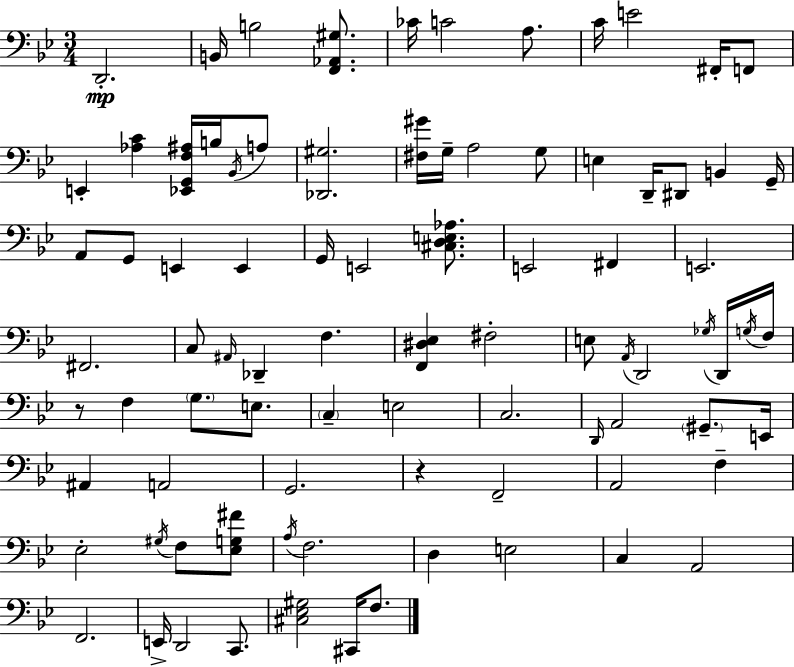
X:1
T:
M:3/4
L:1/8
K:Bb clef=bass
!mp!.D,,6 | =B,,/2 =B,4 [F,,_A,,^G,]3/2 | _C/2 =C4 A,3/2 | C/2 =E4 .^F,,/2 =F,, |
.=E,,2 [_A,C]2 [_E,,G,,F,^A,]/2 =B,/2 {/_B,,/2} =A, | [_D,,^G,]6 | [^F,^G]/2 !tenuto!=G,/2 A,4 =G, | =E,2 !tenuto!D,,/2 ^D,, =B,,2 !tenuto!G,,/2 |
A,, G,, =E,,2 =E,,2 | G,,/2 =E,,4 [^C,D,=E,_A,]3/2 | =E,,4 ^F,,2 | =E,,6 |
^F,,6 | C, {^A,,/2} !tenuto!_D,,2 F,3 | [F,,^D,E,]2 .^F,4 | =E, {/A,,/2} D,,4 {/_G,/2} D,,/2 {/=G,/2} F,/2 |
z F,2 G,3/2 =E,3/2 | !tenuto!C,2 =E,4 | C,6 | {D,,/2} A,,4 !tenuto!^G,,3/2 =E,,/2 |
^A,,2 =A,,4 | G,,6 | z2 !tenuto!F,,4 | A,,4 !tenuto!F,2 |
.E,4 {/^G,/2} F, [E,=G,^F] | {/A,/2} F,6 | D,2 =E,4 | C,2 A,,4 |
F,,6 | !accent!=E,,/2 D,,4 C,,3/2 | [^C,E,^G,]4 ^C,,/2 F,3/2 |]